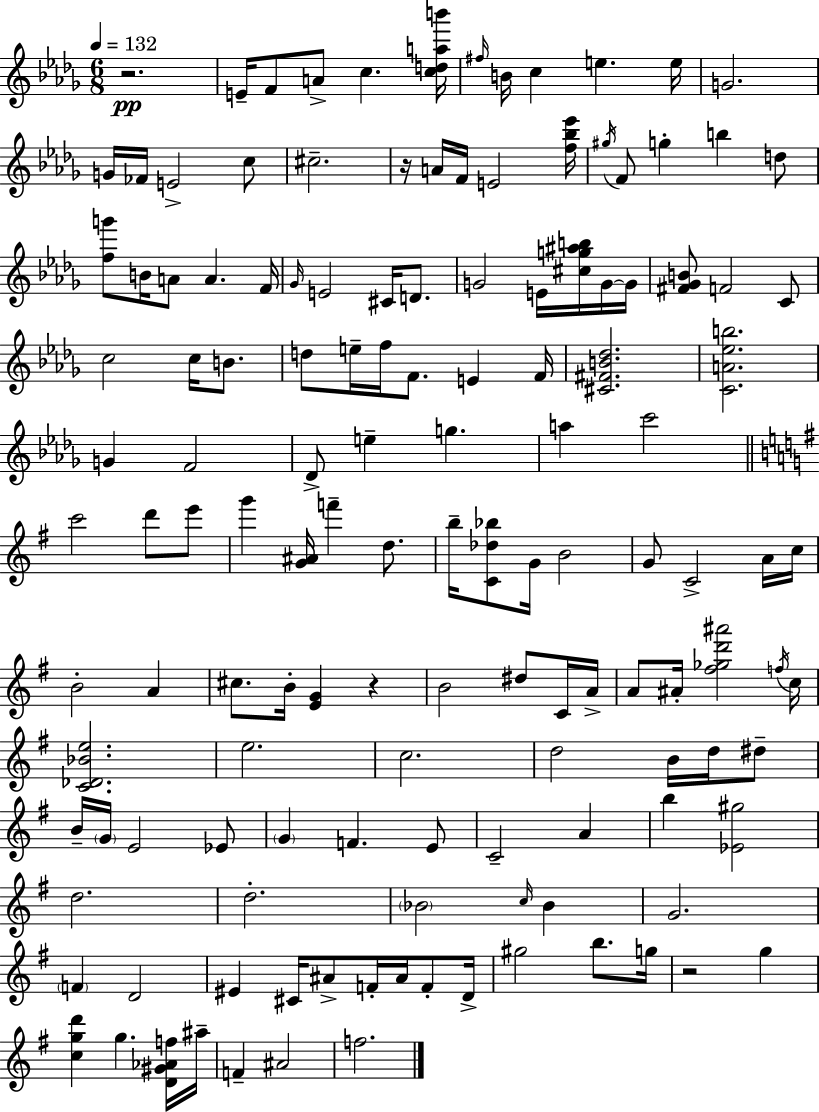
{
  \clef treble
  \numericTimeSignature
  \time 6/8
  \key bes \minor
  \tempo 4 = 132
  r2.\pp | e'16-- f'8 a'8-> c''4. <c'' d'' a'' b'''>16 | \grace { fis''16 } b'16 c''4 e''4. e''16 | g'2. | \break g'16 fes'16 e'2-> c''8 | cis''2.-- | r16 a'16 f'16 e'2 <f'' bes'' ees'''>16 | \acciaccatura { gis''16 } f'8 g''4-. b''4 d''8 | \break <f'' g'''>8 b'16 a'8 a'4. f'16 | \grace { ges'16 } e'2 cis'16 d'8. | g'2 e'16 <cis'' g'' ais'' b''>16 g'16~ g'16 | <fis' ges' b'>8 f'2 c'8 | \break c''2 c''16 b'8. | d''8 e''16-- f''16 f'8. e'4 f'16 | <cis' fis' b' des''>2. | <c' a' ees'' b''>2. | \break g'4 f'2 | des'8-> e''4-- g''4. | a''4 c'''2 | \bar "||" \break \key e \minor c'''2 d'''8 e'''8 | g'''4 <g' ais'>16 f'''4-- d''8. | b''16-- <c' des'' bes''>8 g'16 b'2 | g'8 c'2-> a'16 c''16 | \break b'2-. a'4 | cis''8. b'16-. <e' g'>4 r4 | b'2 dis''8 c'16 a'16-> | a'8 ais'16-. <fis'' ges'' d''' ais'''>2 \acciaccatura { f''16 } c''16 | \break <c' des' bes' e''>2. | e''2. | c''2. | d''2 b'16 d''16 dis''8-- | \break b'16-- \parenthesize g'16 e'2 ees'8 | \parenthesize g'4 f'4. e'8 | c'2-- a'4 | b''4 <ees' gis''>2 | \break d''2. | d''2.-. | \parenthesize bes'2 \grace { c''16 } bes'4 | g'2. | \break \parenthesize f'4 d'2 | eis'4 cis'16 ais'8-> f'16-. ais'16 f'8-. d'16-> | gis''2 b''8. g''16 | r2 g''4 | \break <c'' g'' d'''>4 g''4. <d' gis' aes' f''>16 ais''16-- | f'4-- ais'2 | f''2. | \bar "|."
}